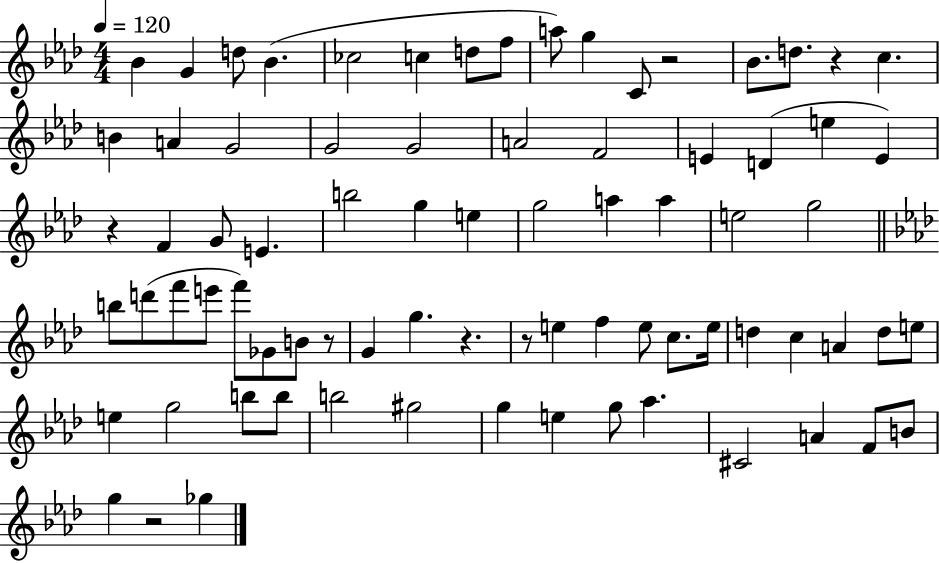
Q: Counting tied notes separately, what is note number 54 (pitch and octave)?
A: D5